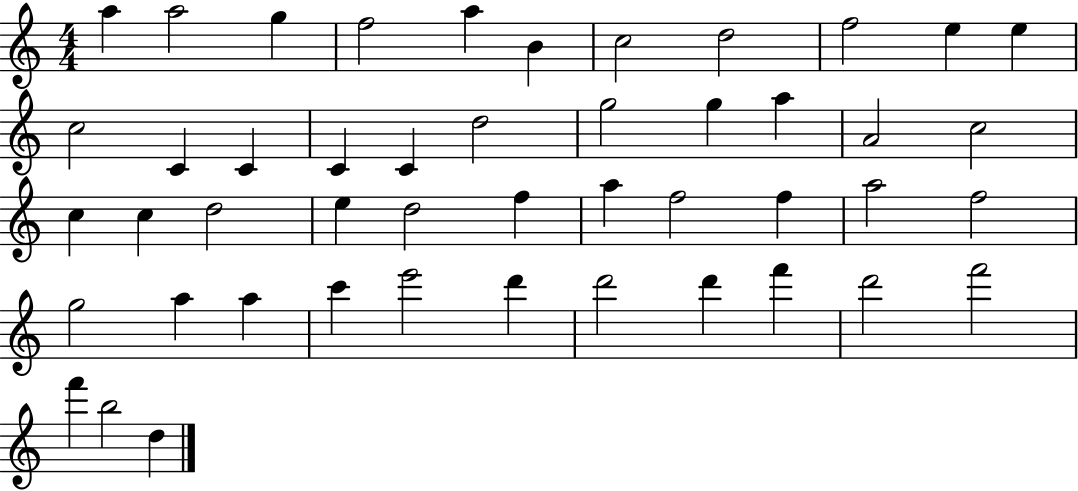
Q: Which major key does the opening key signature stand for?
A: C major